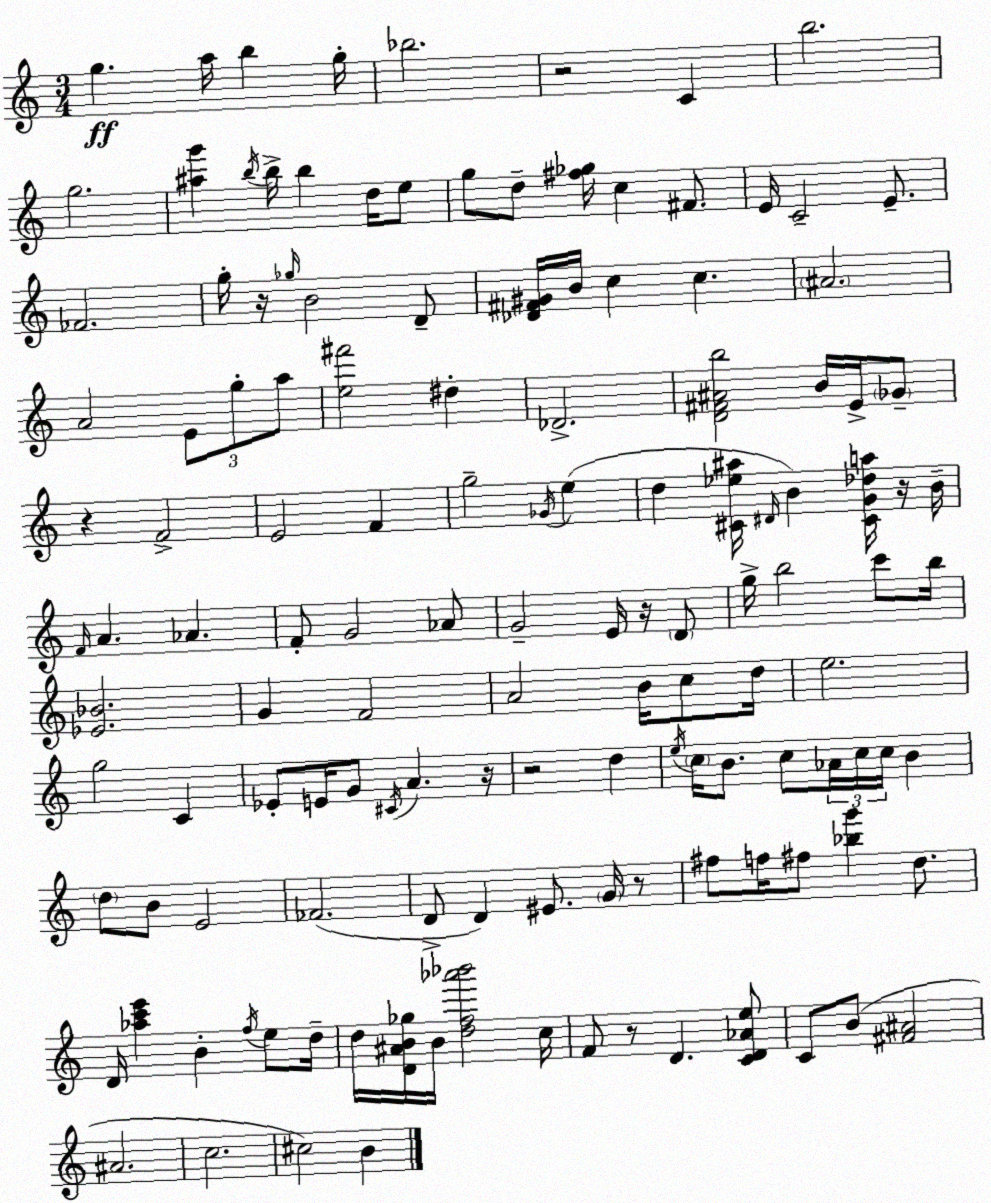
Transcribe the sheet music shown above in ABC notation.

X:1
T:
M:3/4
L:1/8
K:C
!ff!g3 a/2 b2 .g/2 | _b6 | z4 C2 | b6 |
g6 | [^ag']2 {/b/2} !accent!b/2 b2 d/2 e | g !tenuto!d [^f_g]/2 c2 ^F3/2 | E/2 !tenuto!C4 !tenuto!E3/2 |
_F6 | .g/2 z/2 {_g/2} B4 !tenuto!D | [_D^F^G]/2 B/2 c2 c3 | ^A6 |
A4 (3E .g a | [e^f']4 .^d2 | !accent!_D6 | [D^F^Ab]4 B/2 !accent!E/2 !tenuto!_G |
z2 !accent!F4 | E4 F2 | !tenuto!g4 {/_G/2} (e2 | d2 [^C_e^a]/2 {^D/2} B2) [^CG_d=a]/2 z/2 !tenuto!B/2 |
{F/2} A3 _A3 | .F G4 _A | !tenuto!G4 E/2 z/2 D | !accent!g/2 b4 c' b/2 |
[_E_B]6 | G2 F4 | A4 B/2 c d/2 | e6 |
g4 C2 | ._E =E/2 G {/^C/2} A3 z/2 | z4 d2 | {/e/2} c/2 B3/2 c (3_A/2 c/2 c/2 B2 |
d B E4 | (_F6 | !accent!D D2) ^E3/2 G/2 z | ^f =f/2 ^f [_bg']2 d3/2 |
D/2 [_ac'e']2 .B2 {/f/2} e !tenuto!d/2 | d/2 [D^AB_g]/2 B/2 [df_a'_b']4 c/2 | F z D3 [CD_Ae] | C (B [^F^A]4 |
^A6 | c6 | ^c4) B2 |]